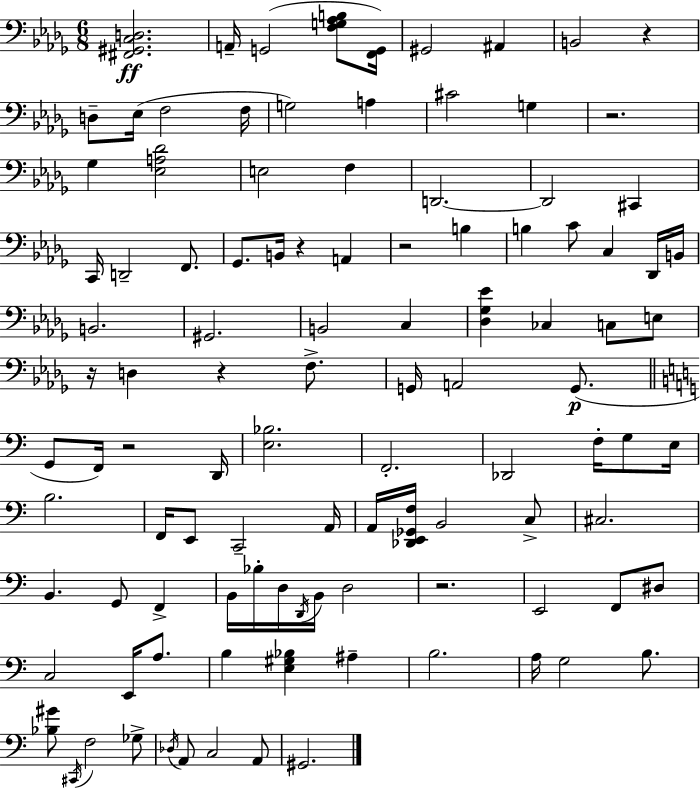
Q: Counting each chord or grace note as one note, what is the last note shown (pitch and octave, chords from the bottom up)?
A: G#2